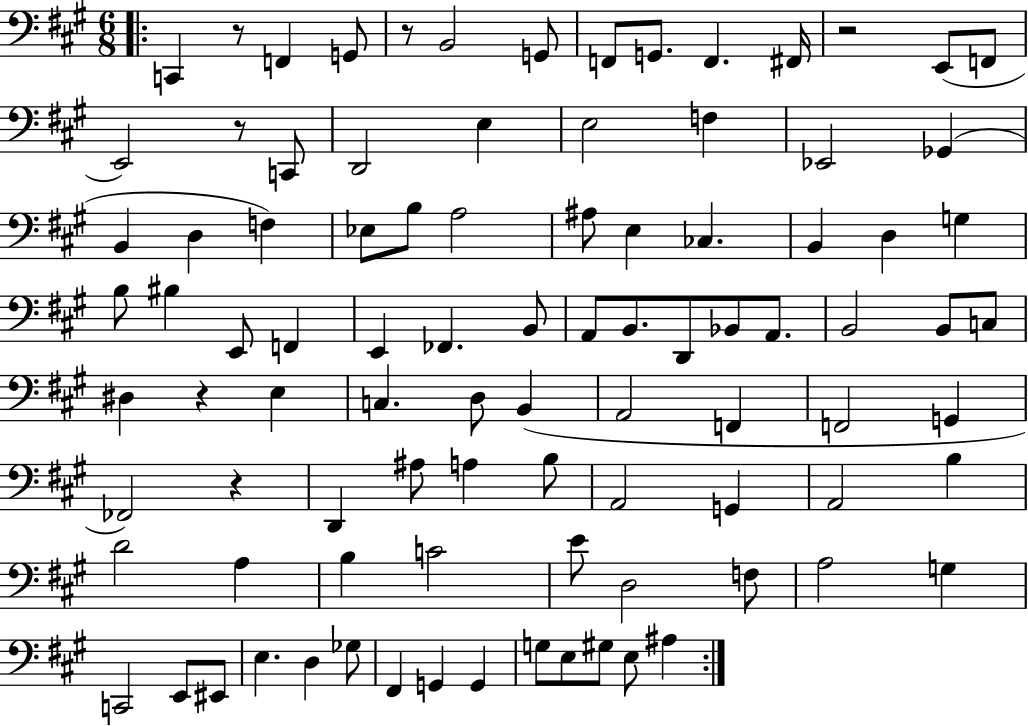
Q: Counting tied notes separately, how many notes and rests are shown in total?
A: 93